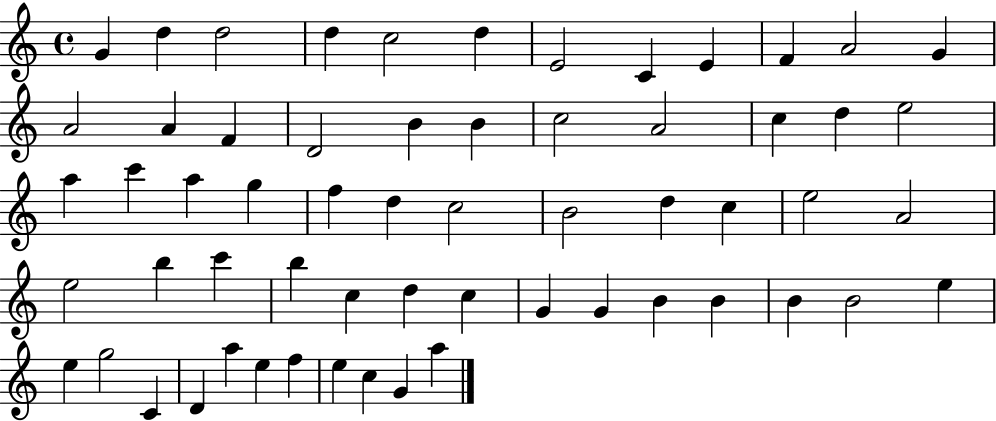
G4/q D5/q D5/h D5/q C5/h D5/q E4/h C4/q E4/q F4/q A4/h G4/q A4/h A4/q F4/q D4/h B4/q B4/q C5/h A4/h C5/q D5/q E5/h A5/q C6/q A5/q G5/q F5/q D5/q C5/h B4/h D5/q C5/q E5/h A4/h E5/h B5/q C6/q B5/q C5/q D5/q C5/q G4/q G4/q B4/q B4/q B4/q B4/h E5/q E5/q G5/h C4/q D4/q A5/q E5/q F5/q E5/q C5/q G4/q A5/q